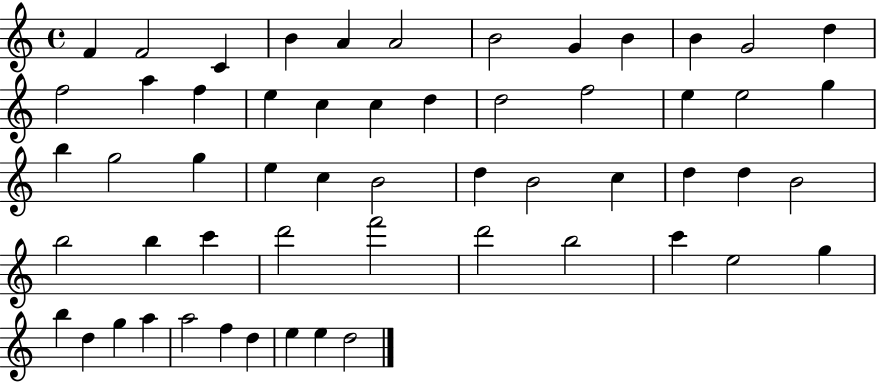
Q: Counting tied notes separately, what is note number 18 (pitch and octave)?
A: C5